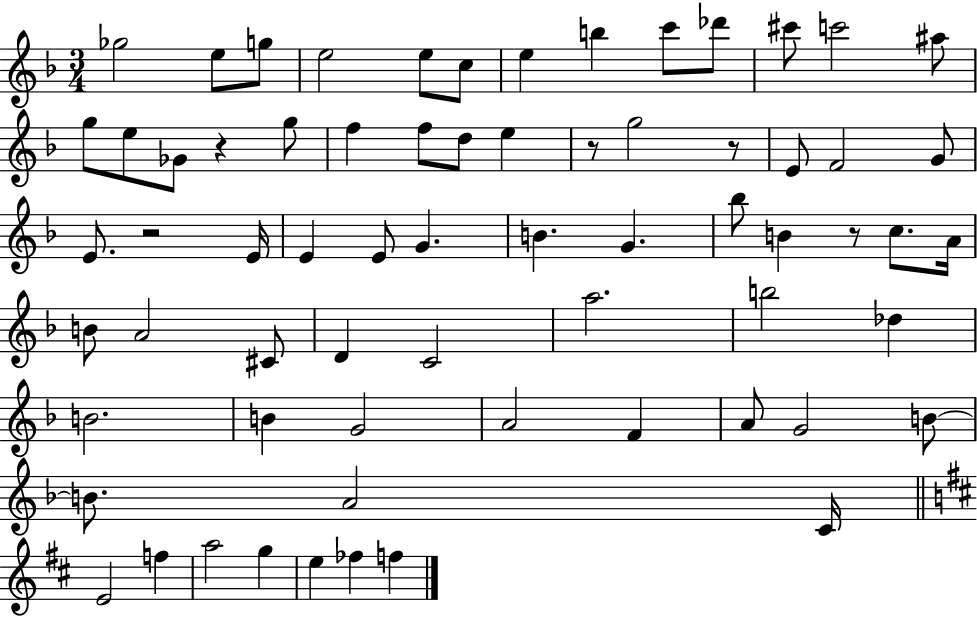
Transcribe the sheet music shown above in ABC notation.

X:1
T:
M:3/4
L:1/8
K:F
_g4 e =g | e4 e c | e2 =b2 c' _d' | ^c' =c'4 ^a |
g e _G z2 =g | f2 f d e2 | z g4 z | E F4 G |
E3/2 z4 E/2 | E2 E G3 | =B3 G3 | b =B2 z c3/2 A/2 |
=B A4 ^C | D2 C4 | a6 | =b4 _d2 |
=B6 | =B2 G4 | A4 F2 | A G4 =B- |
=B3/2 A4 C/2 ||
K:D
E4 =f2 | a4 g2 | e2 _f2 =f2 |]